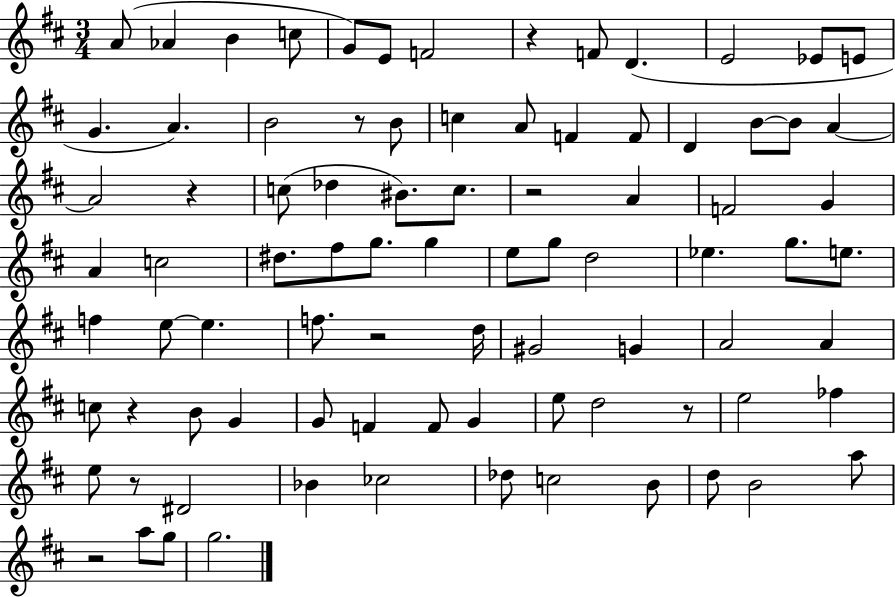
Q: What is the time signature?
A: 3/4